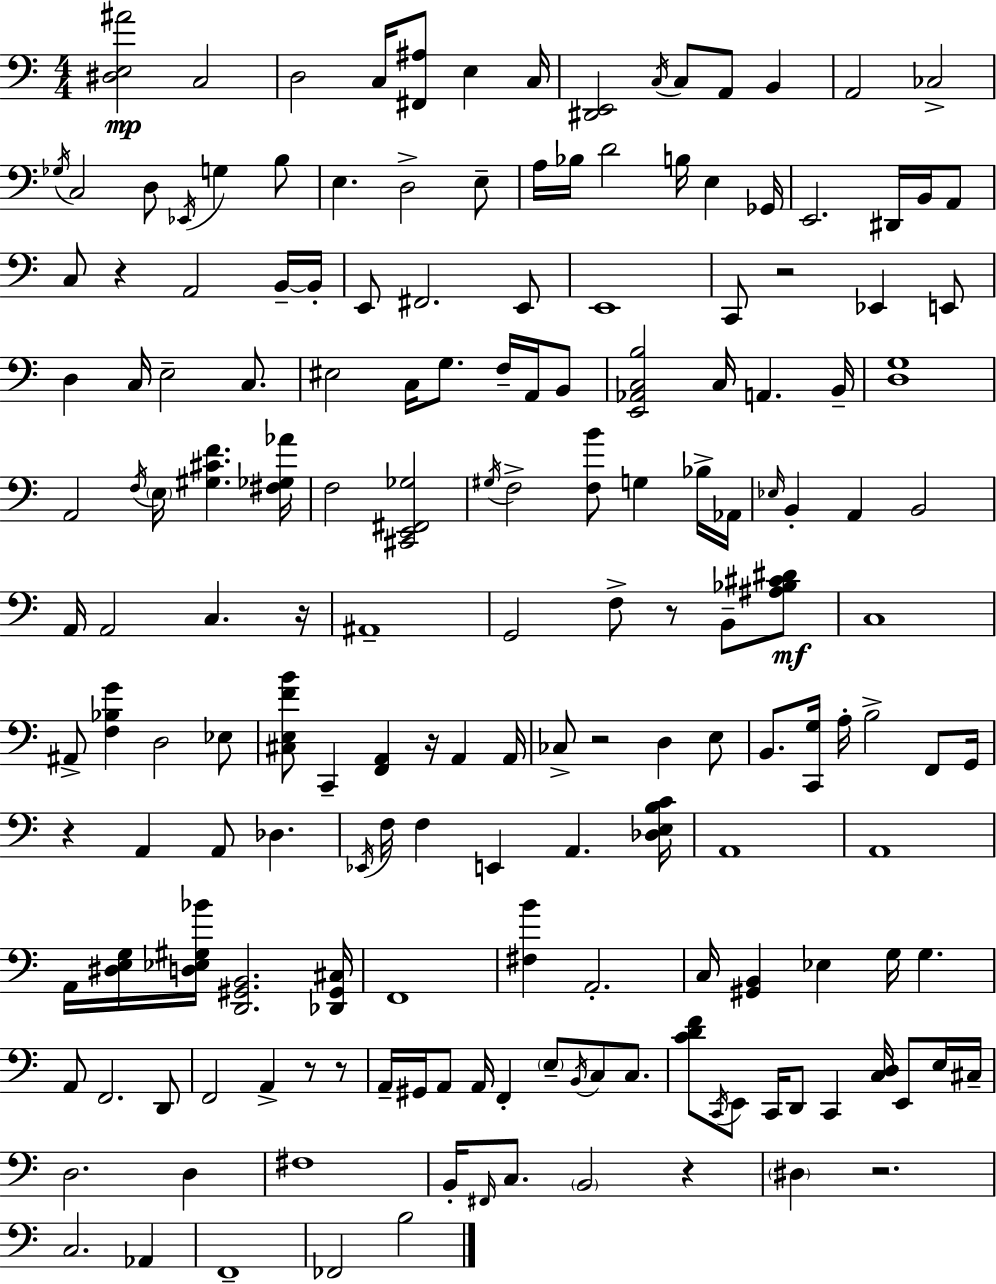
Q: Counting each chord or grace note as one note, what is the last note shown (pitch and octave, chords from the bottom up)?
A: B3